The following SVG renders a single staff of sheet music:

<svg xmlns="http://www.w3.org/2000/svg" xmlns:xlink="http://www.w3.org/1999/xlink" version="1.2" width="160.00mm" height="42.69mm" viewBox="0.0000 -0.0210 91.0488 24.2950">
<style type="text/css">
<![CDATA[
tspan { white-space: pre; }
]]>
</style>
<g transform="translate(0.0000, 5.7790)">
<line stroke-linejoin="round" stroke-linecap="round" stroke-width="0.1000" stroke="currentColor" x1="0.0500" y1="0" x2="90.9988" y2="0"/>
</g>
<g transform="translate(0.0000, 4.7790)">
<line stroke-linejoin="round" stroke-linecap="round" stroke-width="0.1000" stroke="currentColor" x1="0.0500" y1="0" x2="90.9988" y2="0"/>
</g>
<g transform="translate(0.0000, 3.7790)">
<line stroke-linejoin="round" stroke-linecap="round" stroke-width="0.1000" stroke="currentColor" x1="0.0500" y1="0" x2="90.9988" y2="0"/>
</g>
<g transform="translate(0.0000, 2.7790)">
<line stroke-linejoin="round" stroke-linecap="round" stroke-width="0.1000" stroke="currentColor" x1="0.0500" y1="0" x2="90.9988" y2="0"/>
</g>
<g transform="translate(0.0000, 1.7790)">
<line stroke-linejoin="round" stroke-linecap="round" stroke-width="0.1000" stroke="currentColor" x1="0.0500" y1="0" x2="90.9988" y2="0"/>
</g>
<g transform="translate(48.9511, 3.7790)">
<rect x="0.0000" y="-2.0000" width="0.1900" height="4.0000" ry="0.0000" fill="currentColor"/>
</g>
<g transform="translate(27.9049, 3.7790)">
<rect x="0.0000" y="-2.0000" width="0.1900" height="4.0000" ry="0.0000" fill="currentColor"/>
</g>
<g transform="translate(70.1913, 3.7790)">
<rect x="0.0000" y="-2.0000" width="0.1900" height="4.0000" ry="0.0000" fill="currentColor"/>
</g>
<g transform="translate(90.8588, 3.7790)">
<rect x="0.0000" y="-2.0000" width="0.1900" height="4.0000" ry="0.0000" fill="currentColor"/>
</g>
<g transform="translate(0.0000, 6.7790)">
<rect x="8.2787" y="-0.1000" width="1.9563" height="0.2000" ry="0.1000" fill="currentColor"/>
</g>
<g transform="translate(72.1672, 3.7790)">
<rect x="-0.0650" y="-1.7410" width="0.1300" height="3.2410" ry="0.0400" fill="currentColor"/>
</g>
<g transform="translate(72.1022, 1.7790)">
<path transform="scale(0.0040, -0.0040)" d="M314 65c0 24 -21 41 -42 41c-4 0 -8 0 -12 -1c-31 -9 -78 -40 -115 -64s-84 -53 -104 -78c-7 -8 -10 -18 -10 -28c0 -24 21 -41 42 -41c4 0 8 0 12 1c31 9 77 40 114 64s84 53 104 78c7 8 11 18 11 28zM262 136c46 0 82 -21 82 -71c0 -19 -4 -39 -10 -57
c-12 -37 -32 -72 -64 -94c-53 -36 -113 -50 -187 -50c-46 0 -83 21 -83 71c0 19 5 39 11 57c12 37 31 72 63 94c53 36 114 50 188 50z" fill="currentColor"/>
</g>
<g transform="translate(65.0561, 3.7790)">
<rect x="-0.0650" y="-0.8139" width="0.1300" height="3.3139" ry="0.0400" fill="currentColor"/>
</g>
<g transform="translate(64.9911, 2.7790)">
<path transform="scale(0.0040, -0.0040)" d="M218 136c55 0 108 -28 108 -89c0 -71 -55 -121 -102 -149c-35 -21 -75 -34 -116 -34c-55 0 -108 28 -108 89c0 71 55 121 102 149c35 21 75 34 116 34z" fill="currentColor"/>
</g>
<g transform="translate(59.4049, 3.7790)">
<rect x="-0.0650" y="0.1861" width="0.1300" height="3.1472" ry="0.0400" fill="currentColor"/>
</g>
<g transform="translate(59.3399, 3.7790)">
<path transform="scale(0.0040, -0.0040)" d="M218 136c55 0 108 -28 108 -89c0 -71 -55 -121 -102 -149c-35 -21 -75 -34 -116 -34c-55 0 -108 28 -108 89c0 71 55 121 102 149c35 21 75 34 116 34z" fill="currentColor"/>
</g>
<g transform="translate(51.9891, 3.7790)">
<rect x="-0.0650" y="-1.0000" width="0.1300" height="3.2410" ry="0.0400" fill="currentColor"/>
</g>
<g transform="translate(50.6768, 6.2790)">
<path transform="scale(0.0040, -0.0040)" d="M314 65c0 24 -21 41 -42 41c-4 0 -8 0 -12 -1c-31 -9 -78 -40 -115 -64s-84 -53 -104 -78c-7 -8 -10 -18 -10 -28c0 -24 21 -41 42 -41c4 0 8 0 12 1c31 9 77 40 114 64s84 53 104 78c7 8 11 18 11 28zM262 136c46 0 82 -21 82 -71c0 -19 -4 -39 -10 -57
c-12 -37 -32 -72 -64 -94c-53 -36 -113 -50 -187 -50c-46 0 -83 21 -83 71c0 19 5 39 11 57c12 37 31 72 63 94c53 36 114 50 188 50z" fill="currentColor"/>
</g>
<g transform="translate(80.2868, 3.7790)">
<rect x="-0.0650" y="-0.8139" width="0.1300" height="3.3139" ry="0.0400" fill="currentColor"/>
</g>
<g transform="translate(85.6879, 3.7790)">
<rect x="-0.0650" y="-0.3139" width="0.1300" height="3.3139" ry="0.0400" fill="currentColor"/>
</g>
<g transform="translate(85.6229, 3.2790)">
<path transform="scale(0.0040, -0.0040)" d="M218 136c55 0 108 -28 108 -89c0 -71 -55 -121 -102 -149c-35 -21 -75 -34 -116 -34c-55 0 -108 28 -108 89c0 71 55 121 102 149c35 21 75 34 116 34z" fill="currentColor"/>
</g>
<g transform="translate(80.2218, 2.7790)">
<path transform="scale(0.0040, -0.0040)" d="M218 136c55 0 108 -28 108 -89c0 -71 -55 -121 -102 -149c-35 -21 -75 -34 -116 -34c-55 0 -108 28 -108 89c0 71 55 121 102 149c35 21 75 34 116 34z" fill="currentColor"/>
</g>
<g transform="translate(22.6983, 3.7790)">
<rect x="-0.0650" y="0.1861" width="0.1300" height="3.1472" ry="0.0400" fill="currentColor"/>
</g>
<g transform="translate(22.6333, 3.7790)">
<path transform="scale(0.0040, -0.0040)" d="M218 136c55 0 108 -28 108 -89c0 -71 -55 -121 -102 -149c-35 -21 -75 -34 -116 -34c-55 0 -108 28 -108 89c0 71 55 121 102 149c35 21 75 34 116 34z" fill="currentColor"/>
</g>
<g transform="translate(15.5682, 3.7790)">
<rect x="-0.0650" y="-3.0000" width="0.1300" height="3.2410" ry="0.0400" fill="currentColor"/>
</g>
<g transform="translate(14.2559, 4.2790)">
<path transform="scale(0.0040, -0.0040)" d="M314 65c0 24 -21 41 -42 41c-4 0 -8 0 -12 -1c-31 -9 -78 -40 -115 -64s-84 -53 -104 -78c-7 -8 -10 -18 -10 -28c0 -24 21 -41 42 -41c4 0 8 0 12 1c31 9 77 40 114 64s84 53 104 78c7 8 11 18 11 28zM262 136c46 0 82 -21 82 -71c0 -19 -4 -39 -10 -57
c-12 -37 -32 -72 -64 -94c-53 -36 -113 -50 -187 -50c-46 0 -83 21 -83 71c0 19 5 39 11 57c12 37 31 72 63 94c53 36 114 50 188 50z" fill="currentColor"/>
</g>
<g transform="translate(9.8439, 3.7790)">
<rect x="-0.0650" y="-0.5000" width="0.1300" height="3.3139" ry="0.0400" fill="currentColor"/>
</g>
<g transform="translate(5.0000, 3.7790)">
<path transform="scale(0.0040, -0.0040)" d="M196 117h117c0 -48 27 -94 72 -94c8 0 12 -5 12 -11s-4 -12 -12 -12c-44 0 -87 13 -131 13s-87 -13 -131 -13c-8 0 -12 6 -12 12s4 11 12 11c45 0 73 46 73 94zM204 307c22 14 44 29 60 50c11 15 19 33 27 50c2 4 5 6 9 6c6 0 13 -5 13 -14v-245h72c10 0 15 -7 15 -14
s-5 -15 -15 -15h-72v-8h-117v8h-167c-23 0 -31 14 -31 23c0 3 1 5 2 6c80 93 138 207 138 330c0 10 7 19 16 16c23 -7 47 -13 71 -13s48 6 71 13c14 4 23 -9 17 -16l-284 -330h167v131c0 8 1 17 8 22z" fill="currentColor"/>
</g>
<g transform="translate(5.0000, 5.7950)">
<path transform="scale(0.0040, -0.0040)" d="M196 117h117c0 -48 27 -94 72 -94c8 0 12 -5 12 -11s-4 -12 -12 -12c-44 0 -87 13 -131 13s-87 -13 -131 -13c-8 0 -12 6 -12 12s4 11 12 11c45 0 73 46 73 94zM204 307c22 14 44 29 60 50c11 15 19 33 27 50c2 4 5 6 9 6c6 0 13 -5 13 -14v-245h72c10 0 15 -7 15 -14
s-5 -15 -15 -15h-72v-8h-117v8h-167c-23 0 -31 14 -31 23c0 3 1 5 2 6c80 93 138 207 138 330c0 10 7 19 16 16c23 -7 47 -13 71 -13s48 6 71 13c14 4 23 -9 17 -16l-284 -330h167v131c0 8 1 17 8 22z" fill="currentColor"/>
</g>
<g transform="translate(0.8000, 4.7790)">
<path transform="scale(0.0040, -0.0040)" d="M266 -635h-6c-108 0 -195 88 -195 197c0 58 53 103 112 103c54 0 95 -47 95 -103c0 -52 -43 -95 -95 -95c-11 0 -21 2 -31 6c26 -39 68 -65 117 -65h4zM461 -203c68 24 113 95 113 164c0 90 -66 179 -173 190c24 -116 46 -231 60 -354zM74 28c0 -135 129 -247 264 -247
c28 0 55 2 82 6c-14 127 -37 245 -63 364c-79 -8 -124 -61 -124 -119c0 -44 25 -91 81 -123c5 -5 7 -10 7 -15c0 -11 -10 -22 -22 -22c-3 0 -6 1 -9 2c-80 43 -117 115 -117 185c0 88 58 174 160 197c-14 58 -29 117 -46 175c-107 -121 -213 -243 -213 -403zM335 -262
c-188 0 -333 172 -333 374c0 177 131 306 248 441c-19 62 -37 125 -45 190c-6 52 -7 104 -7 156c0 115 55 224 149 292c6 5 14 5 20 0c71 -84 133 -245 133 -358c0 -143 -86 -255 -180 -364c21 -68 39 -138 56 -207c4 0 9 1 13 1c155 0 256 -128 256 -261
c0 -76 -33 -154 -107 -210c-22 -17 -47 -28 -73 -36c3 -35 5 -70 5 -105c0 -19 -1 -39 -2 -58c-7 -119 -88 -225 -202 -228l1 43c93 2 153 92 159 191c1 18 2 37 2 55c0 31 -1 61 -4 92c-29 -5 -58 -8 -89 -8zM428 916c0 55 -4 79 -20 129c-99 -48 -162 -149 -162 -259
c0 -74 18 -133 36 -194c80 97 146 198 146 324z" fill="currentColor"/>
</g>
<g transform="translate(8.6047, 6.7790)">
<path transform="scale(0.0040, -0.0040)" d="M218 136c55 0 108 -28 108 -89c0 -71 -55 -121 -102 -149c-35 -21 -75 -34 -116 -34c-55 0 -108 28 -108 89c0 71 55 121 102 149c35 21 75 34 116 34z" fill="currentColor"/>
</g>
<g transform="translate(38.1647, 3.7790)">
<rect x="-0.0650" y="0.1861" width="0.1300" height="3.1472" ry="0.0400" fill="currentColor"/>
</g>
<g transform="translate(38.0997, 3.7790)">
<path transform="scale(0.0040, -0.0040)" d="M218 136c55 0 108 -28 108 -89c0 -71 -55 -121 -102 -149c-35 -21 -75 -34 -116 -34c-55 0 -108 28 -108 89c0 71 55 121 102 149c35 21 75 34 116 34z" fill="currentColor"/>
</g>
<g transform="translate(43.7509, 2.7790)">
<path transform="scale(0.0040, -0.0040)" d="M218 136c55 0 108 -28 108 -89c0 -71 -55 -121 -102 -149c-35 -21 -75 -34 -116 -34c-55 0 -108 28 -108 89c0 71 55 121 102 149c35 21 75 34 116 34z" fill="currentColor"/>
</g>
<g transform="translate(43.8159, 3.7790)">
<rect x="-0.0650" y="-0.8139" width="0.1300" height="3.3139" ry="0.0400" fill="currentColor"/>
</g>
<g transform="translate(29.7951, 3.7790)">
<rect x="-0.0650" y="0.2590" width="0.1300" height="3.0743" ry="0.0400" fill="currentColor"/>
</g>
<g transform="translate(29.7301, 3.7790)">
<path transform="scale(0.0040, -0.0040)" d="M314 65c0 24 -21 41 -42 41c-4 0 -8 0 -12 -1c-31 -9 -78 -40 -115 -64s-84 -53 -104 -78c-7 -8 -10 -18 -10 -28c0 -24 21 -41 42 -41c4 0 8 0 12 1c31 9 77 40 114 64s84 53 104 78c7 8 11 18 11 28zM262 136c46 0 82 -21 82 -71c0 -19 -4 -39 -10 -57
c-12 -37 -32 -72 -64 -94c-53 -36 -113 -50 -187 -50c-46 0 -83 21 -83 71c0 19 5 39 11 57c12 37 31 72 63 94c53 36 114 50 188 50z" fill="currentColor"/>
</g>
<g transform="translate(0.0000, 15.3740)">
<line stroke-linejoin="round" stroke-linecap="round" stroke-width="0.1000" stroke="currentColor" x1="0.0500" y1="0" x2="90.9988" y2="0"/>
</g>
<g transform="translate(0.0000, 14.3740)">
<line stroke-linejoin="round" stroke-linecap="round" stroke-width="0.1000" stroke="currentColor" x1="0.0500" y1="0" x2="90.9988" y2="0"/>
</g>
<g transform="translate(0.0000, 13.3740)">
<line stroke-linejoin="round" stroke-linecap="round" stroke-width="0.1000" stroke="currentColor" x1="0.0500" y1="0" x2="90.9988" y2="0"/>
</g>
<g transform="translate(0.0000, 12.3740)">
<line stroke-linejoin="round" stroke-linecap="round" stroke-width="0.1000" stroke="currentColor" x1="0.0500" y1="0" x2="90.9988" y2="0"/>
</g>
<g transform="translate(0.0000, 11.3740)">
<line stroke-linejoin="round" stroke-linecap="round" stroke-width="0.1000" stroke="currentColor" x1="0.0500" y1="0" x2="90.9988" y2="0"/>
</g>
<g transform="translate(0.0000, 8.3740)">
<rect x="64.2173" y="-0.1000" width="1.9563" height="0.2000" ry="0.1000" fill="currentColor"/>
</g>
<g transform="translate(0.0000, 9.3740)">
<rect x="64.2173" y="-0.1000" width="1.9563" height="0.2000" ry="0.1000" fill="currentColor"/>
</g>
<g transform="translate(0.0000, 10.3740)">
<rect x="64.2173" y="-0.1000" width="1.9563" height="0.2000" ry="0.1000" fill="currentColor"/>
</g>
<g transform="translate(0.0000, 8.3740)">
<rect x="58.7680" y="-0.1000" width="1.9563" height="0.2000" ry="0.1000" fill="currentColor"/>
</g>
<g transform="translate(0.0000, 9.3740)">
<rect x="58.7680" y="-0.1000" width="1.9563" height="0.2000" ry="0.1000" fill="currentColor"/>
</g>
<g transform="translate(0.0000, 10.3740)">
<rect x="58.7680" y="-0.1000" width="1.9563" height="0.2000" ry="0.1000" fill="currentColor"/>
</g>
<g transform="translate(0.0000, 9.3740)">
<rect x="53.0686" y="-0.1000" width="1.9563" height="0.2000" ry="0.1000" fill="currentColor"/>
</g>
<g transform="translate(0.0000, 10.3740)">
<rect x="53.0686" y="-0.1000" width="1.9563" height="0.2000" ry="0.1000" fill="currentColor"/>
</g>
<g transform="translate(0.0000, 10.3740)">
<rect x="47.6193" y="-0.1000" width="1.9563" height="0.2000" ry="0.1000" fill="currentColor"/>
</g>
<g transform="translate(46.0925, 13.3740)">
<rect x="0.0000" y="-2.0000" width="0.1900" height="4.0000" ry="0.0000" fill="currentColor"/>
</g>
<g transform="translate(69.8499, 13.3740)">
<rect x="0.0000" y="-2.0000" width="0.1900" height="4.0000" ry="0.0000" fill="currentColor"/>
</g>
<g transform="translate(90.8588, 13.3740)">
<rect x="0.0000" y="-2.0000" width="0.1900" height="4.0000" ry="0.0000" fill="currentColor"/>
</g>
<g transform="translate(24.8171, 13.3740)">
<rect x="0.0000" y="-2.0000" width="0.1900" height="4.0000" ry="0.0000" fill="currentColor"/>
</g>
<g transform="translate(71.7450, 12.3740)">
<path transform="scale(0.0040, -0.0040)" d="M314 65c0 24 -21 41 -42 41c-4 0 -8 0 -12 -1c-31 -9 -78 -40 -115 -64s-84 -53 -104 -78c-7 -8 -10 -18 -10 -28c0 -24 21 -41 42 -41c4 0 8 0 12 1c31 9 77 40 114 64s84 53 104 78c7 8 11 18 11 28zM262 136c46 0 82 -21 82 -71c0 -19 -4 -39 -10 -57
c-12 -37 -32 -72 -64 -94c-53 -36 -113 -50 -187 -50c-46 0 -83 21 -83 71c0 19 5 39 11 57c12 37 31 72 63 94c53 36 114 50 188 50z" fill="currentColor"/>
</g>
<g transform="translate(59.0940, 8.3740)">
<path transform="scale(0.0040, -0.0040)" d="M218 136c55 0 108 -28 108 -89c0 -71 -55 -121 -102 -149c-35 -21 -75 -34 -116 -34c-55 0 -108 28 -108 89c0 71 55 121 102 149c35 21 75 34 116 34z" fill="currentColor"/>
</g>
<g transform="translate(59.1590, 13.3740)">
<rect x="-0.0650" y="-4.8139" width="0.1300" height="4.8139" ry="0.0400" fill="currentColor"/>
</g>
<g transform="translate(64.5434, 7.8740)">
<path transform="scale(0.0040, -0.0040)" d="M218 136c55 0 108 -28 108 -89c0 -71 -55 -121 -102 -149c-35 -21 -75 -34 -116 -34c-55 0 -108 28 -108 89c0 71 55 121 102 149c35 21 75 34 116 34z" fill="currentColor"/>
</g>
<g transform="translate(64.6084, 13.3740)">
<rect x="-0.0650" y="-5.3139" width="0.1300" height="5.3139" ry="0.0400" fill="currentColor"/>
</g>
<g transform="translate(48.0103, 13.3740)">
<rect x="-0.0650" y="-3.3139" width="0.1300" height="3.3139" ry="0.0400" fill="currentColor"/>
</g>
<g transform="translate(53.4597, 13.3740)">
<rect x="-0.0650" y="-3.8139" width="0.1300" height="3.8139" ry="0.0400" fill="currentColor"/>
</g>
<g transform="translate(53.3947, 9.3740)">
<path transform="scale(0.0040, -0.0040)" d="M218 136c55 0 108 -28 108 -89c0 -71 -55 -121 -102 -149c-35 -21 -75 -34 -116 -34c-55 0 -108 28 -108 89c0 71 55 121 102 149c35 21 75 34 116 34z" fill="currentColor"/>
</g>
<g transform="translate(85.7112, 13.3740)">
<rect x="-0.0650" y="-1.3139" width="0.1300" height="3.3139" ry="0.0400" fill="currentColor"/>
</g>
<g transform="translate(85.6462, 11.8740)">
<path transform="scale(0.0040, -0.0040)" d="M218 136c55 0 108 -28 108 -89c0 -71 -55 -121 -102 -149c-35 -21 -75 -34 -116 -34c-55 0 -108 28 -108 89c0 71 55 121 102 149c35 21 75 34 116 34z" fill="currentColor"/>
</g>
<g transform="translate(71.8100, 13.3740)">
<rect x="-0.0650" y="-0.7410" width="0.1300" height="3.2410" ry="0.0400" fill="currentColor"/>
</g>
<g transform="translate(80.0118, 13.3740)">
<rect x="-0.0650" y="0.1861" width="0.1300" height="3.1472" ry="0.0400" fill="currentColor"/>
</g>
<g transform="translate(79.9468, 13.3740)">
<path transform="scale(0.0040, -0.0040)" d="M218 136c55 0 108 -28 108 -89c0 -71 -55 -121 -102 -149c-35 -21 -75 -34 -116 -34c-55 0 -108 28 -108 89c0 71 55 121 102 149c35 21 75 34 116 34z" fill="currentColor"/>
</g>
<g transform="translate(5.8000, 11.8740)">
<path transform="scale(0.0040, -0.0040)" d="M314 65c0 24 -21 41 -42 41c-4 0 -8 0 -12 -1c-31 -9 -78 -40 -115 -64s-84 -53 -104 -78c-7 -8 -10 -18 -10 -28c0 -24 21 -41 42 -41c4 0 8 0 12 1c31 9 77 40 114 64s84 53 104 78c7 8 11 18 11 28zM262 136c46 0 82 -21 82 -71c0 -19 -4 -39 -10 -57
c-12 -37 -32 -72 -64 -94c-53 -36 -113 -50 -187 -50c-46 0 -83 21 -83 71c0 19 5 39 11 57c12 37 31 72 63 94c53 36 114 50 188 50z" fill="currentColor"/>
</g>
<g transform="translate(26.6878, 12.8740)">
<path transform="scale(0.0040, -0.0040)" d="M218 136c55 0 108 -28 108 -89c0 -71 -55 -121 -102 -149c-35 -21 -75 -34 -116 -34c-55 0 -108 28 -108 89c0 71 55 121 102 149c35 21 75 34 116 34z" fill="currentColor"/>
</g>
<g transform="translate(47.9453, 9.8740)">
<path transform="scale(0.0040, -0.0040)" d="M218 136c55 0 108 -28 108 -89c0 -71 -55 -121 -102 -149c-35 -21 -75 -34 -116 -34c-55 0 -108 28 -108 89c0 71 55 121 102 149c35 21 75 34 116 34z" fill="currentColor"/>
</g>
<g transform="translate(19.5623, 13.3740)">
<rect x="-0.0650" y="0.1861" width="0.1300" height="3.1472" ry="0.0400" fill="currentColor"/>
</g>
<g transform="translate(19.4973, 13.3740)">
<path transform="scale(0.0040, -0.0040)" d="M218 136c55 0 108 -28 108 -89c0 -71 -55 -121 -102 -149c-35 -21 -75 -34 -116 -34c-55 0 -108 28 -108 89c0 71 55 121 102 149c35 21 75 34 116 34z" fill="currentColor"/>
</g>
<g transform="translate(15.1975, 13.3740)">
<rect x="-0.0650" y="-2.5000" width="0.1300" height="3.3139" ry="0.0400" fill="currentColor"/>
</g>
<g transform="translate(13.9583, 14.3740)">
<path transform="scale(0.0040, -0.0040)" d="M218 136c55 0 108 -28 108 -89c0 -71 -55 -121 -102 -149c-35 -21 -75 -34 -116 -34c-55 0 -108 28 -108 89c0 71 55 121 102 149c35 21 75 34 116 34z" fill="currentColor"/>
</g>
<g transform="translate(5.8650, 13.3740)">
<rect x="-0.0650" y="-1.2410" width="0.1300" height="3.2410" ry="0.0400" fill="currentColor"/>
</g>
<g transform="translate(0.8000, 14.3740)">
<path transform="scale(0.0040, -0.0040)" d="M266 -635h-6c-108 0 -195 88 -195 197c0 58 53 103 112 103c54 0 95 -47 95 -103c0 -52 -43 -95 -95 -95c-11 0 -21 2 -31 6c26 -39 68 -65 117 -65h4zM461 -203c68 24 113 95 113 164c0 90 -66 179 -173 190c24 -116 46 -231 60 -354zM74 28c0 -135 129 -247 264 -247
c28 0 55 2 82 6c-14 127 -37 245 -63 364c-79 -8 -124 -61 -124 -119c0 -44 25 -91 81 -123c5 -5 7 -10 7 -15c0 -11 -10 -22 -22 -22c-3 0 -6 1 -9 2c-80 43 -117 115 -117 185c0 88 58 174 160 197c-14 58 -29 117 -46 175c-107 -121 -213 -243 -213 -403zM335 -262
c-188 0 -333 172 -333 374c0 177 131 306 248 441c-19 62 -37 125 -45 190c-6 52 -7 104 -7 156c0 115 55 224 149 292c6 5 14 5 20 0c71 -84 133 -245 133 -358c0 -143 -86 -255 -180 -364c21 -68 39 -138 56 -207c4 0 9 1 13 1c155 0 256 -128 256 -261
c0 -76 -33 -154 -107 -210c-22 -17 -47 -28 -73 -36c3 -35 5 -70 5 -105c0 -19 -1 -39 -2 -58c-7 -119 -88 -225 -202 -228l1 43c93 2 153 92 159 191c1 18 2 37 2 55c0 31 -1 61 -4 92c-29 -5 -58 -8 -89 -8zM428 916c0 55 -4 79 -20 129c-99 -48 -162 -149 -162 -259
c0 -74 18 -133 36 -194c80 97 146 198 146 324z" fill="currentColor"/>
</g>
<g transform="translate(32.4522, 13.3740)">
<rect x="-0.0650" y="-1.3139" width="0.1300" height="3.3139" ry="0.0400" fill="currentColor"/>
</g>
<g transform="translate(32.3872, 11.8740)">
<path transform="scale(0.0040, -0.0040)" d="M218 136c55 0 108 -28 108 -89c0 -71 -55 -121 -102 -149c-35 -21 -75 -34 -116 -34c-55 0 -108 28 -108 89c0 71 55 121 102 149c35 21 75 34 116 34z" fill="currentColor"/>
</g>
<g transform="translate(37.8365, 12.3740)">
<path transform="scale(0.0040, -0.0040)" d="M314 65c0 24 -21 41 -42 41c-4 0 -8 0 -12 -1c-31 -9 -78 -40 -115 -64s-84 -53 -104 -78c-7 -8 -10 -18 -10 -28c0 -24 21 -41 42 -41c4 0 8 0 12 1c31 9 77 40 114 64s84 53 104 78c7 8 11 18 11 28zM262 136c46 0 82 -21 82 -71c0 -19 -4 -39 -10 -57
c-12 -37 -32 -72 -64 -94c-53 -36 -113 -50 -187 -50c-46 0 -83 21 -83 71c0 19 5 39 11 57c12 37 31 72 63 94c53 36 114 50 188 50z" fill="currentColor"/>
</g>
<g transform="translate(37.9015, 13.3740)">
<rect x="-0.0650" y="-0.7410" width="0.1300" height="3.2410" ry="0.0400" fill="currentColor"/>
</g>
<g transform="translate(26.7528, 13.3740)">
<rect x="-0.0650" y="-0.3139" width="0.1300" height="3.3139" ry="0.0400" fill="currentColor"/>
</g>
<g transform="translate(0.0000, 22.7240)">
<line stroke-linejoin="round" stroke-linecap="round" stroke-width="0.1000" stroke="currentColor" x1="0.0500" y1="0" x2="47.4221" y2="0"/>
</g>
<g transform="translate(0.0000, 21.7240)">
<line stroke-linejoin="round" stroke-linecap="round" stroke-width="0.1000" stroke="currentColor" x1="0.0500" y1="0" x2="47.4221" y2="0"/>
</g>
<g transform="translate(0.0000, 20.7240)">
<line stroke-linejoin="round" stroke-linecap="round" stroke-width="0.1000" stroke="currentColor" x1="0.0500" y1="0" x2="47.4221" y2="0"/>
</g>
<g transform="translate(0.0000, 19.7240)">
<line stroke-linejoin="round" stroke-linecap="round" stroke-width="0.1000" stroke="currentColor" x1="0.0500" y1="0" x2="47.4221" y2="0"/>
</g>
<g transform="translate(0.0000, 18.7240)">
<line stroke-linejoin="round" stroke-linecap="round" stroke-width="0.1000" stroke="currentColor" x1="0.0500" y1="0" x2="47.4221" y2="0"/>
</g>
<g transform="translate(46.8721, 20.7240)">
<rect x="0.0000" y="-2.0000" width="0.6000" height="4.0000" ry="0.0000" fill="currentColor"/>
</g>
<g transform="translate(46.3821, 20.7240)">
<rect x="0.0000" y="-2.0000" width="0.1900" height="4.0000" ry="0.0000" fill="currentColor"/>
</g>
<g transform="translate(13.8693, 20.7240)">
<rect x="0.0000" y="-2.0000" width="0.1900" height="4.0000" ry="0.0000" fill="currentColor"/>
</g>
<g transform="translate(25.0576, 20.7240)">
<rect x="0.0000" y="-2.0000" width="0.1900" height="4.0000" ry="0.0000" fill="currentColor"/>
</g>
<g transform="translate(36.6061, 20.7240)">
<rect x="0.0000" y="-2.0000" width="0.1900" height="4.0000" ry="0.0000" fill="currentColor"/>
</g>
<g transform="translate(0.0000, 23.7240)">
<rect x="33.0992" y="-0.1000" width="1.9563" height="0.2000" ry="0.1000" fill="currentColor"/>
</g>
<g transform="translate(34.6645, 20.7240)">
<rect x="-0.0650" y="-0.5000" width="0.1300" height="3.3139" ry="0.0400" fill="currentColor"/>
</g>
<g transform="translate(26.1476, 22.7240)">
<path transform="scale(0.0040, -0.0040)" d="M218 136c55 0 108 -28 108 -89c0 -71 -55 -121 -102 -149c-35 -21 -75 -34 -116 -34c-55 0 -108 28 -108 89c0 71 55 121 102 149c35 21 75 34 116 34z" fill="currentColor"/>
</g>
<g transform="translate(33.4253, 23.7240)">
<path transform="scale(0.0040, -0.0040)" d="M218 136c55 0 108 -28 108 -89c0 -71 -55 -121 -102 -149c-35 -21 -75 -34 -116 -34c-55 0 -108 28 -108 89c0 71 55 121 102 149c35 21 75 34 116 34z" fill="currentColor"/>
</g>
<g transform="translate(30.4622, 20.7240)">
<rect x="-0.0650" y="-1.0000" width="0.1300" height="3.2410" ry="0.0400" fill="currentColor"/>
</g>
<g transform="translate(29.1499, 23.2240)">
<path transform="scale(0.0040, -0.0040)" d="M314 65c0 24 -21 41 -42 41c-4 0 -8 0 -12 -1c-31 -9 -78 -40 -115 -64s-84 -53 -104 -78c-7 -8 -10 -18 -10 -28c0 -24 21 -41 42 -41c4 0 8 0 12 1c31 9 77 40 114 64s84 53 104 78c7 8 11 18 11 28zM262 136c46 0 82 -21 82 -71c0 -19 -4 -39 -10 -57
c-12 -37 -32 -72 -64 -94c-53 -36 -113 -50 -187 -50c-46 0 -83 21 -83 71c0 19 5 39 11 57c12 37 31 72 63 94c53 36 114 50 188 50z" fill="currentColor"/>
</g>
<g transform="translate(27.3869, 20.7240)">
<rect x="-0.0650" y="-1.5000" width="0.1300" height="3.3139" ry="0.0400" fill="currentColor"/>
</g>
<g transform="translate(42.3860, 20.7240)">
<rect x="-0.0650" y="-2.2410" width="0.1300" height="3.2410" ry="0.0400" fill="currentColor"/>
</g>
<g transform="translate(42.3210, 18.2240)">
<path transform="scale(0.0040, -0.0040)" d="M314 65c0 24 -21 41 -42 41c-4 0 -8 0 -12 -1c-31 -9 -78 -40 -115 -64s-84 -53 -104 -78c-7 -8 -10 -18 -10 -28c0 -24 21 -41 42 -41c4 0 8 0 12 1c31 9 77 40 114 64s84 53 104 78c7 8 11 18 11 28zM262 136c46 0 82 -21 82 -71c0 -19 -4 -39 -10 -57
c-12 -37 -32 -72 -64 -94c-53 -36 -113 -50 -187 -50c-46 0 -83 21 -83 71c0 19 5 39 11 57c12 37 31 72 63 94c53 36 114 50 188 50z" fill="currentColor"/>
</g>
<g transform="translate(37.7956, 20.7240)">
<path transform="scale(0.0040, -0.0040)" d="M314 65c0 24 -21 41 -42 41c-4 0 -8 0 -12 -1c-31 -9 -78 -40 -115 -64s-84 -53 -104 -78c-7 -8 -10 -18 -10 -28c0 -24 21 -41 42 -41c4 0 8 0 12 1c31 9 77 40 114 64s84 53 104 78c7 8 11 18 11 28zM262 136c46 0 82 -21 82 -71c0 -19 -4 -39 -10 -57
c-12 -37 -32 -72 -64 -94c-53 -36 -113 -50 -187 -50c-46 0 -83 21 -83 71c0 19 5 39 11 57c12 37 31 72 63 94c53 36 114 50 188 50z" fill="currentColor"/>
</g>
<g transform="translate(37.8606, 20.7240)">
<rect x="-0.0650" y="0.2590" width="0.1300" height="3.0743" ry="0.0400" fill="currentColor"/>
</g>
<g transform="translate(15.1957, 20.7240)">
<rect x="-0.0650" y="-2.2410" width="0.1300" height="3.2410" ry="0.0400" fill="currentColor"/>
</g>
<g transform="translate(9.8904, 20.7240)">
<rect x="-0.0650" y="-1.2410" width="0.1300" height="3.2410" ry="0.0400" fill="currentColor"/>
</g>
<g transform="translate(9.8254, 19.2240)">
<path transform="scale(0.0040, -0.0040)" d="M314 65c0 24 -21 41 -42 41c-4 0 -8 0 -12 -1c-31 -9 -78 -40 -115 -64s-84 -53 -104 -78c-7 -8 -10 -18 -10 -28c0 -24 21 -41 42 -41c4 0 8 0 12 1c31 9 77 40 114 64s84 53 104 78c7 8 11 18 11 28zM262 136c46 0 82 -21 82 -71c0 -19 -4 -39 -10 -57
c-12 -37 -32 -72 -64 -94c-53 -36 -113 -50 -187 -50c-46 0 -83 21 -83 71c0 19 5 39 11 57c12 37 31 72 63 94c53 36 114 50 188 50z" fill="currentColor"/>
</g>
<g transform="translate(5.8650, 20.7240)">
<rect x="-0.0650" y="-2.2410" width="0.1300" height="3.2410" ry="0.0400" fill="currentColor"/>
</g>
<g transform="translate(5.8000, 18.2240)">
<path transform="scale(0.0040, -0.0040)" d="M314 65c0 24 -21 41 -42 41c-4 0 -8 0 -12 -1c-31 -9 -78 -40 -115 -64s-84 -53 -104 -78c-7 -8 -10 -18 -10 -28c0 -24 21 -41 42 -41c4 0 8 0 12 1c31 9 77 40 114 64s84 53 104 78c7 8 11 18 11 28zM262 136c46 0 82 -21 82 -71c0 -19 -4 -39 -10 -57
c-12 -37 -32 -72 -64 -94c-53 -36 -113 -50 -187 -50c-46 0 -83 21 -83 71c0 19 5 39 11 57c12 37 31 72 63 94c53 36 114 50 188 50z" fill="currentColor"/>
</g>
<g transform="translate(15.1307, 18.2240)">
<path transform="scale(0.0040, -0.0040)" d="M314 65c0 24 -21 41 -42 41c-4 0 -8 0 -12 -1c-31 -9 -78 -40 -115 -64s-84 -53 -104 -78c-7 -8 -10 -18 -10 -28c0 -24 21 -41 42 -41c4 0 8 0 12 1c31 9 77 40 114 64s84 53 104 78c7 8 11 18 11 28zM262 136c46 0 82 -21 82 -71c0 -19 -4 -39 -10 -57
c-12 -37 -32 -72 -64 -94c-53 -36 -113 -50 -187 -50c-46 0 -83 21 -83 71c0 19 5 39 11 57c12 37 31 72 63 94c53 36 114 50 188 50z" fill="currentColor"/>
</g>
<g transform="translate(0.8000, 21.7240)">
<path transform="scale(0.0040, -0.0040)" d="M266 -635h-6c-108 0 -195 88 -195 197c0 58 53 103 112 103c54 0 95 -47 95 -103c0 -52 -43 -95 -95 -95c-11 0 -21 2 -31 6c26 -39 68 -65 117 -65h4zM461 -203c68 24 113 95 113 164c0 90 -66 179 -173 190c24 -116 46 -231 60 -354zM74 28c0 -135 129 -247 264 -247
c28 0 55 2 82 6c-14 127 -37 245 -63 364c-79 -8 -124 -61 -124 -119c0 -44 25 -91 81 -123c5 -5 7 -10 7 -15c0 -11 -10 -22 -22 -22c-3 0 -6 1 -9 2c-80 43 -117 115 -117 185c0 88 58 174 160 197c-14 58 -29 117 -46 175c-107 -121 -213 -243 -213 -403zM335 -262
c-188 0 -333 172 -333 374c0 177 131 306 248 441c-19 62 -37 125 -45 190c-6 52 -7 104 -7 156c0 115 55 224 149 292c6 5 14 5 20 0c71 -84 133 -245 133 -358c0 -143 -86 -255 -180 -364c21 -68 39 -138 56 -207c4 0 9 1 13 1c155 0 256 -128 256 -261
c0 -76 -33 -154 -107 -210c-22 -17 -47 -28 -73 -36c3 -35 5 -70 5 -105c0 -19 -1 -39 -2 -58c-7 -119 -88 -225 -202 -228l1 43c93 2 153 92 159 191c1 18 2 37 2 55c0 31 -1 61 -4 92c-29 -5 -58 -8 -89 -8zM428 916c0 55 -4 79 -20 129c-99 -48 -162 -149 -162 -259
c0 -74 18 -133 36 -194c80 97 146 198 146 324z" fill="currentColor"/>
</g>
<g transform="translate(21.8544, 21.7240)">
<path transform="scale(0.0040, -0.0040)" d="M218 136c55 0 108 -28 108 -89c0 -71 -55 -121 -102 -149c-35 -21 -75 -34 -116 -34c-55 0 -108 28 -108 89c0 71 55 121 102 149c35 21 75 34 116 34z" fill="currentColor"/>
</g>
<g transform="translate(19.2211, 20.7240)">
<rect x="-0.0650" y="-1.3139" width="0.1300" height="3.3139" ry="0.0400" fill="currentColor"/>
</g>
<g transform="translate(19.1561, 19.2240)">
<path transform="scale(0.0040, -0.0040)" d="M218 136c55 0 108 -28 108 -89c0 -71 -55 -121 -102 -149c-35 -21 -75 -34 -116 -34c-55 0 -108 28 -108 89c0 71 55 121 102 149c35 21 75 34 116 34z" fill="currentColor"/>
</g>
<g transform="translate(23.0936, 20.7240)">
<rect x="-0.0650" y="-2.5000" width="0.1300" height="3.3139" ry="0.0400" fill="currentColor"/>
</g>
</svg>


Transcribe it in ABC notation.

X:1
T:
M:4/4
L:1/8
K:C
C2 A4 B2 | B4 B2 d2 | D4 B2 d2 | f4 d2 c2 |
e4 G2 B2 | c2 e2 d4 | b2 c'2 e'2 f'2 | d4 B2 e2 |
g4 e4 | g4 e2 G2 | E2 D4 C2 | B4 g4 |]